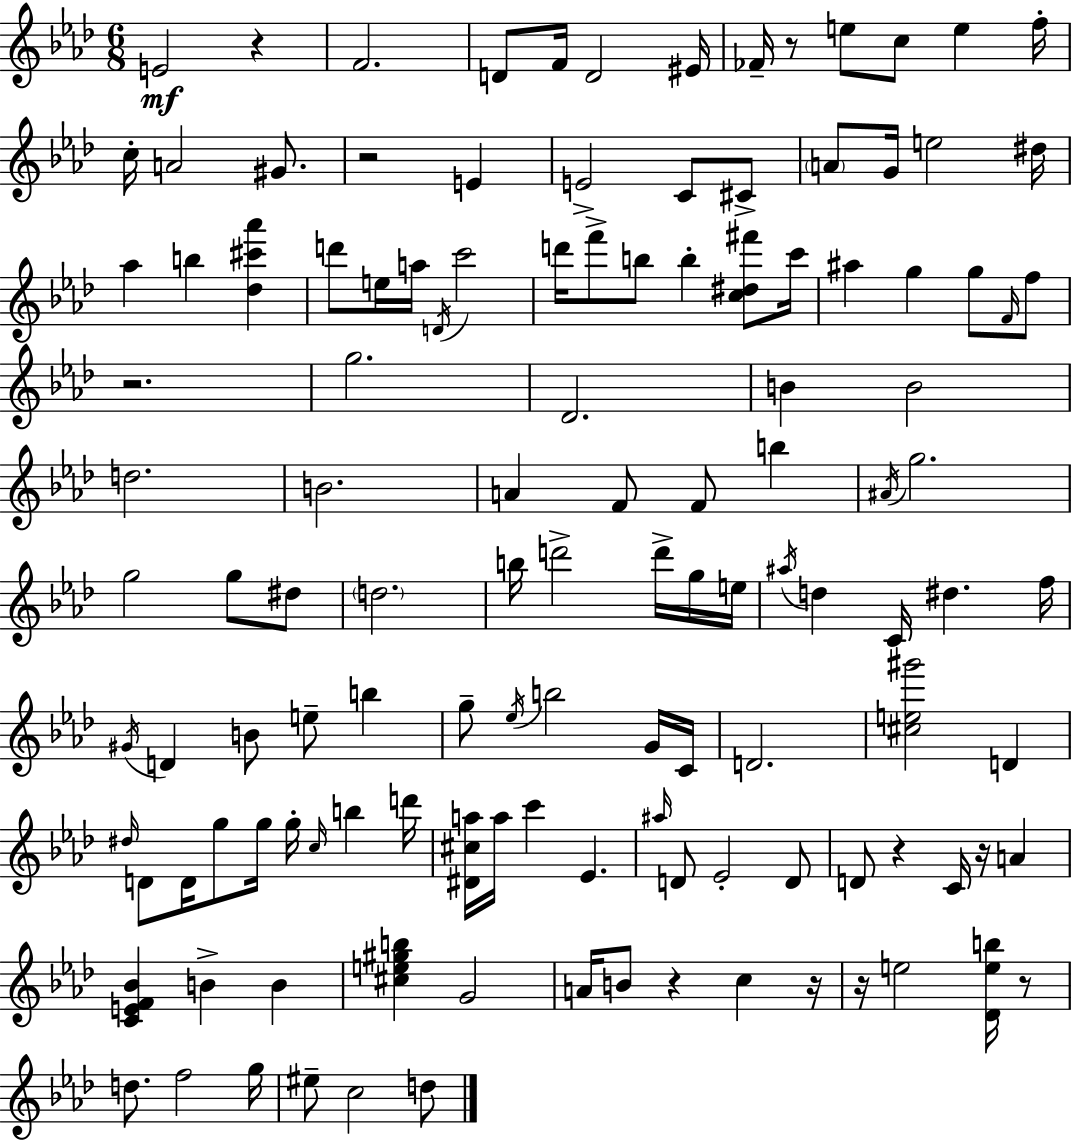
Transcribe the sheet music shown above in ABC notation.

X:1
T:
M:6/8
L:1/8
K:Ab
!mf!=E4 z2 | F6 | =D F/2 =D4 ^E/2 | !tenuto!_F/2 z =e c =e2 .=f/2 |
.c/2 =A4 ^G3/2 | z4 =E2 | !accent!=E4 C !accent!^C | =A G/2 =e4 ^d/2 |
a2 =b2 [d^c'a']2 | =d' =e/2 =a/2 {/=D/2} c'4 | =d'/2 !accent!f' =b .=b2 [c^d^f'] c'/2 | ^a2 g2 g {F/2} f |
z6 | g6 | D6 | =B2 =B4 |
=d6 | =B6 | =A2 F F =b2 | {/^A/2} g6 |
g4 g ^d | =d6 | =b/2 !accent!=d'4 !accent!=d'/2 g/2 =e/2 | {/^a/2} =d2 C/2 ^d3 f/2 |
{/^G/2} =D2 =B !tenuto!=e =b2 | !tenuto!g {/e/2} =b4 G/2 C/2 | =D6 | [^c=e^g']4 =D2 |
{^d/2} =D =D/2 g g/2 .g/2 {c/2} =b2 =d'/2 | [^D^c=a]/2 =a/2 =c'2 E3 | {^a/2} =D .E4 =D | =D z2 C/2 z/2 =A2 |
[C=EFB]2 !accent!=B2 =B2 | [^c=e^g=b]2 =G4 | =A/2 =B z2 c2 z/2 | z/2 =e4 [D=e=b]/2 z |
=d3/2 f4 g/2 | !tenuto!^e c4 =d |]